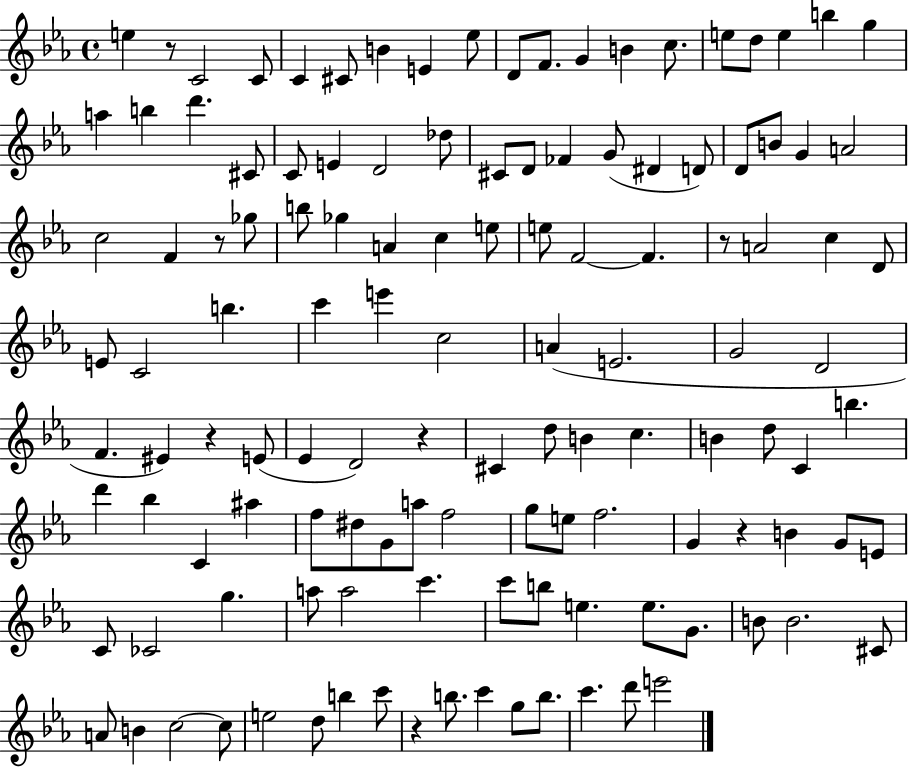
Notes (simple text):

E5/q R/e C4/h C4/e C4/q C#4/e B4/q E4/q Eb5/e D4/e F4/e. G4/q B4/q C5/e. E5/e D5/e E5/q B5/q G5/q A5/q B5/q D6/q. C#4/e C4/e E4/q D4/h Db5/e C#4/e D4/e Fb4/q G4/e D#4/q D4/e D4/e B4/e G4/q A4/h C5/h F4/q R/e Gb5/e B5/e Gb5/q A4/q C5/q E5/e E5/e F4/h F4/q. R/e A4/h C5/q D4/e E4/e C4/h B5/q. C6/q E6/q C5/h A4/q E4/h. G4/h D4/h F4/q. E#4/q R/q E4/e Eb4/q D4/h R/q C#4/q D5/e B4/q C5/q. B4/q D5/e C4/q B5/q. D6/q Bb5/q C4/q A#5/q F5/e D#5/e G4/e A5/e F5/h G5/e E5/e F5/h. G4/q R/q B4/q G4/e E4/e C4/e Cb4/h G5/q. A5/e A5/h C6/q. C6/e B5/e E5/q. E5/e. G4/e. B4/e B4/h. C#4/e A4/e B4/q C5/h C5/e E5/h D5/e B5/q C6/e R/q B5/e. C6/q G5/e B5/e. C6/q. D6/e E6/h